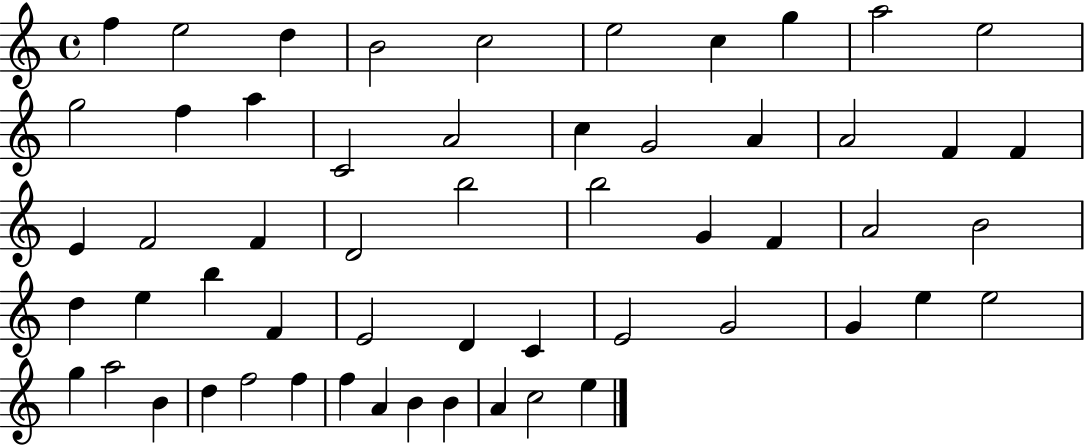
F5/q E5/h D5/q B4/h C5/h E5/h C5/q G5/q A5/h E5/h G5/h F5/q A5/q C4/h A4/h C5/q G4/h A4/q A4/h F4/q F4/q E4/q F4/h F4/q D4/h B5/h B5/h G4/q F4/q A4/h B4/h D5/q E5/q B5/q F4/q E4/h D4/q C4/q E4/h G4/h G4/q E5/q E5/h G5/q A5/h B4/q D5/q F5/h F5/q F5/q A4/q B4/q B4/q A4/q C5/h E5/q